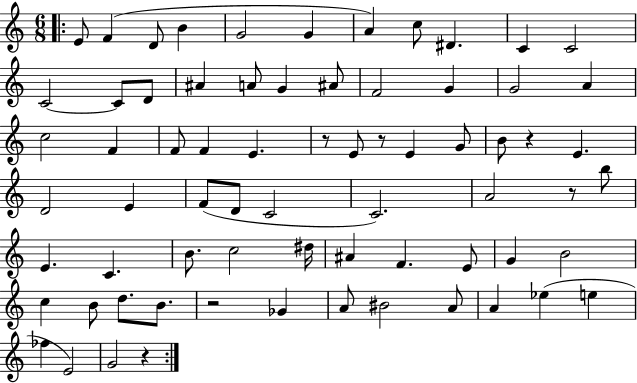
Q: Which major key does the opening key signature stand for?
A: C major